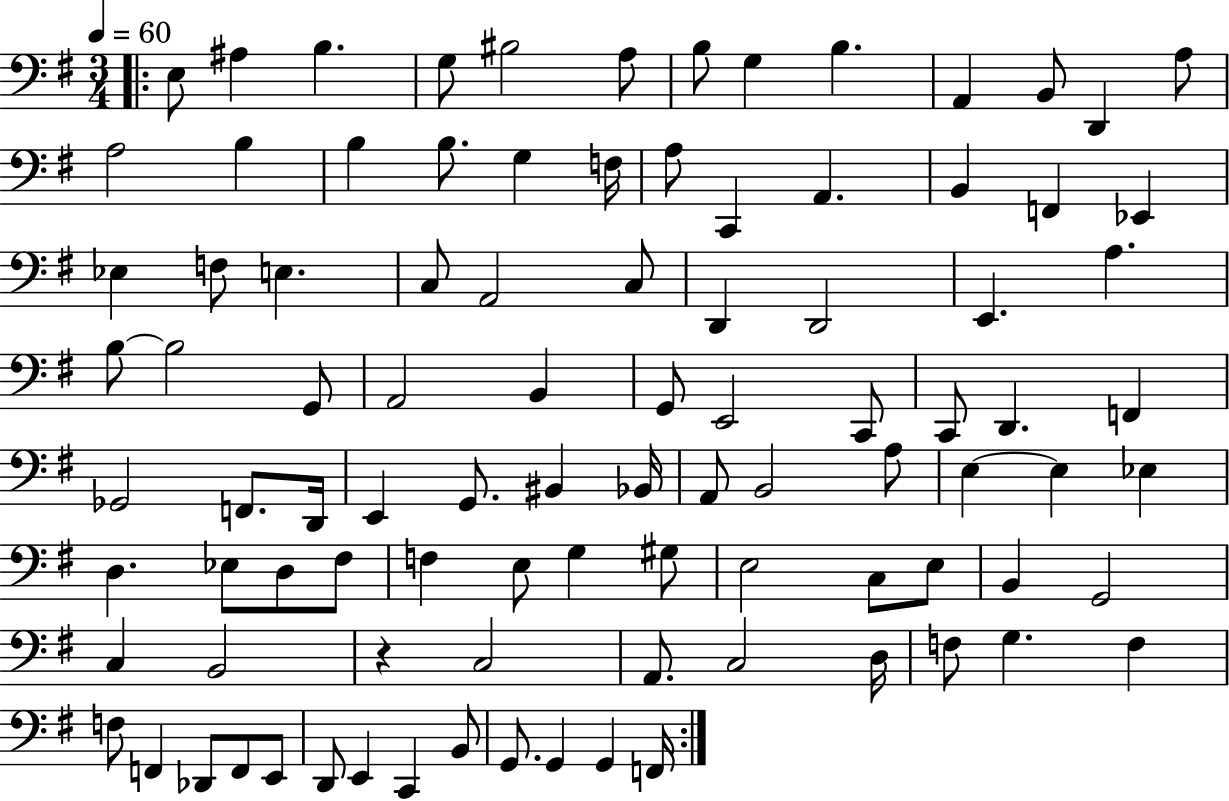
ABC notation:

X:1
T:
M:3/4
L:1/8
Q:1/4=60
K:G clef=bass
|: E, ^A,2 B,3 | G, ^B,4 A, | B, G,2 B,3 | A,,2 B,, D,,2 A, |
A,4 B,2 | B,2 B,3/2 G,2 =F,/2 | A, C,,2 A,,3 | B,,2 =F,,2 _E,,2 |
_E,2 =F, =E,3 | C, A,,4 C, | D,,2 D,,4 | E,,3 A,3 |
B,- B,4 G,, | A,,4 B,,2 | G,, E,,4 C,, | C,, D,,3 =F,,2 |
_G,,4 =F,,3/2 D,,/2 | E,,2 G,,3/2 ^B,,2 _B,,/2 | A,, B,,4 A, | E,2- E,2 _E,2 |
D,3 _E, D, F, | =F,2 E, G,2 ^G, | E,4 C, E, | B,,2 G,,4 |
C,2 B,,4 | z2 C,4 | A,,3/2 C,4 D,/2 | =F, G,3 =F,2 |
=F, =F,,2 _D,, =F,, E,, | D,, E,,2 C,,2 B,, | G,,3/2 G,,2 G,,2 =F,,/2 :|